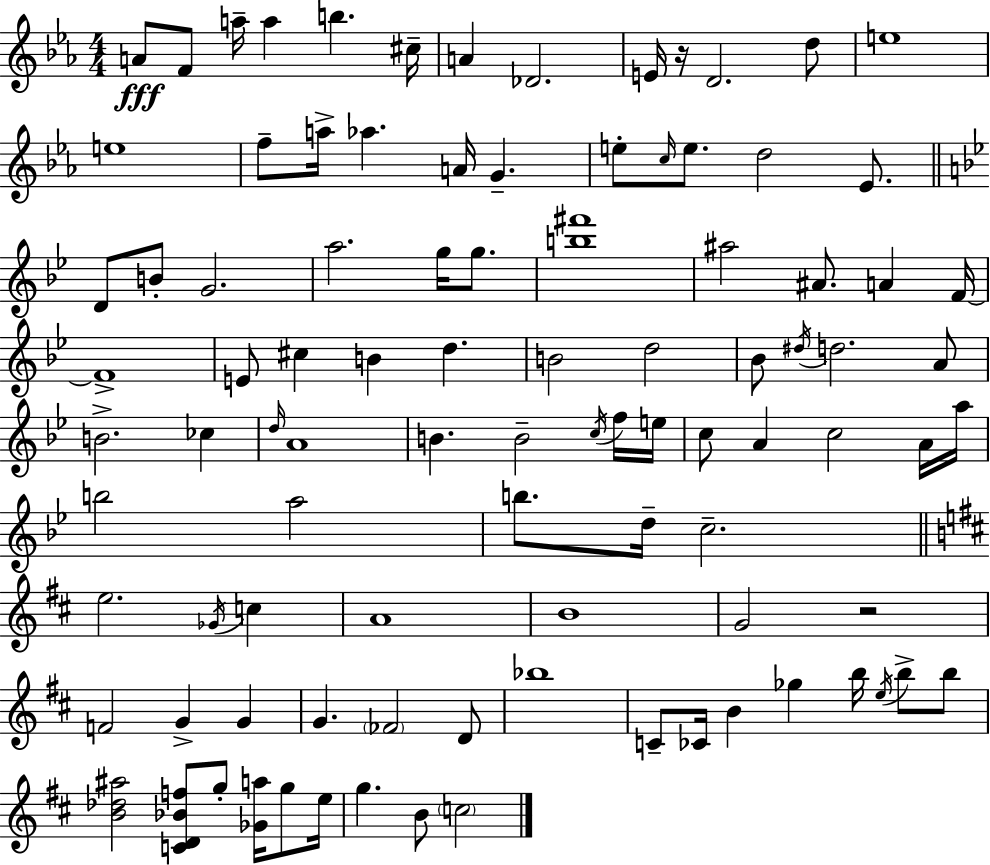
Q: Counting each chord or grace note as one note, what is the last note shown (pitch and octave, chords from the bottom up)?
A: C5